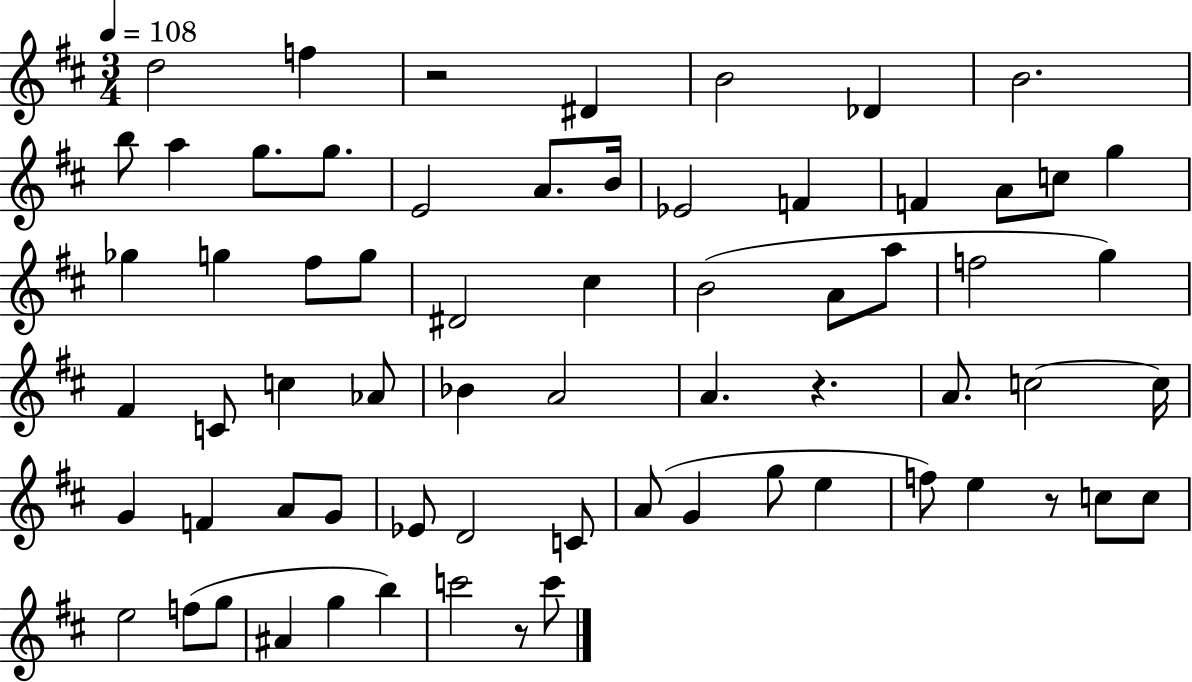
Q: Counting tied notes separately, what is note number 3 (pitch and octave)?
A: D#4